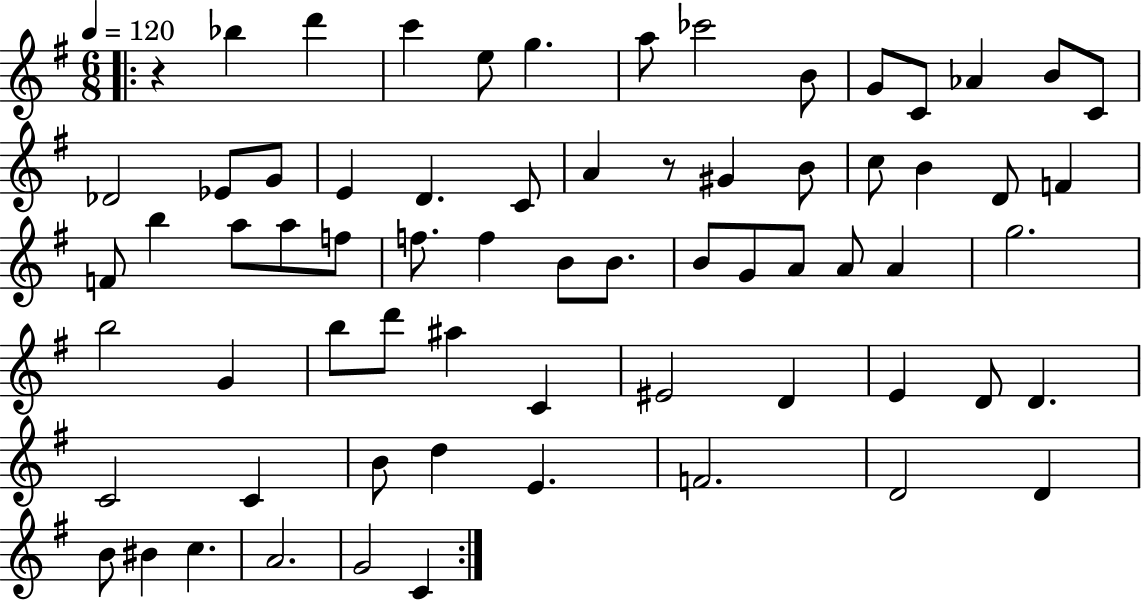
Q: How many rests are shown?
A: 2